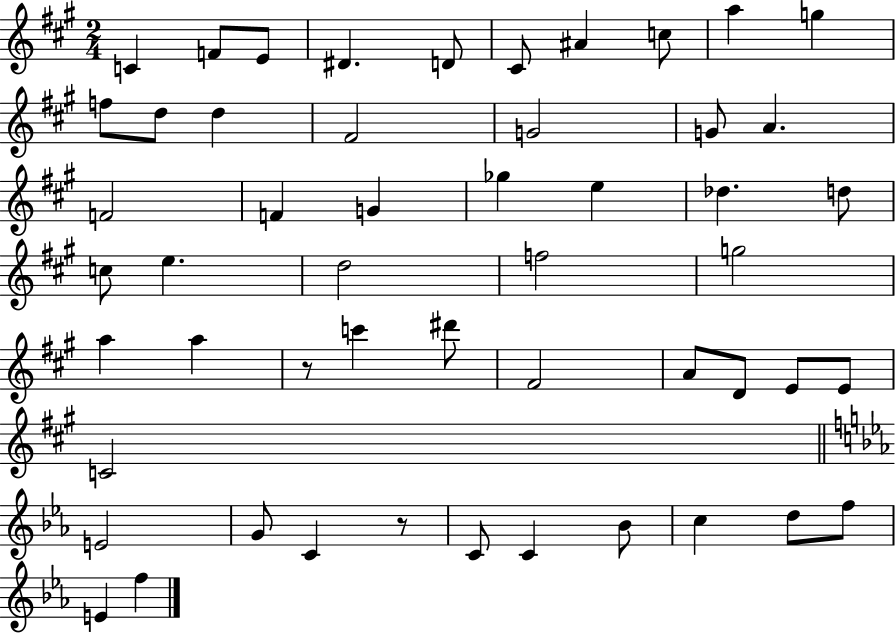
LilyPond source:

{
  \clef treble
  \numericTimeSignature
  \time 2/4
  \key a \major
  c'4 f'8 e'8 | dis'4. d'8 | cis'8 ais'4 c''8 | a''4 g''4 | \break f''8 d''8 d''4 | fis'2 | g'2 | g'8 a'4. | \break f'2 | f'4 g'4 | ges''4 e''4 | des''4. d''8 | \break c''8 e''4. | d''2 | f''2 | g''2 | \break a''4 a''4 | r8 c'''4 dis'''8 | fis'2 | a'8 d'8 e'8 e'8 | \break c'2 | \bar "||" \break \key ees \major e'2 | g'8 c'4 r8 | c'8 c'4 bes'8 | c''4 d''8 f''8 | \break e'4 f''4 | \bar "|."
}